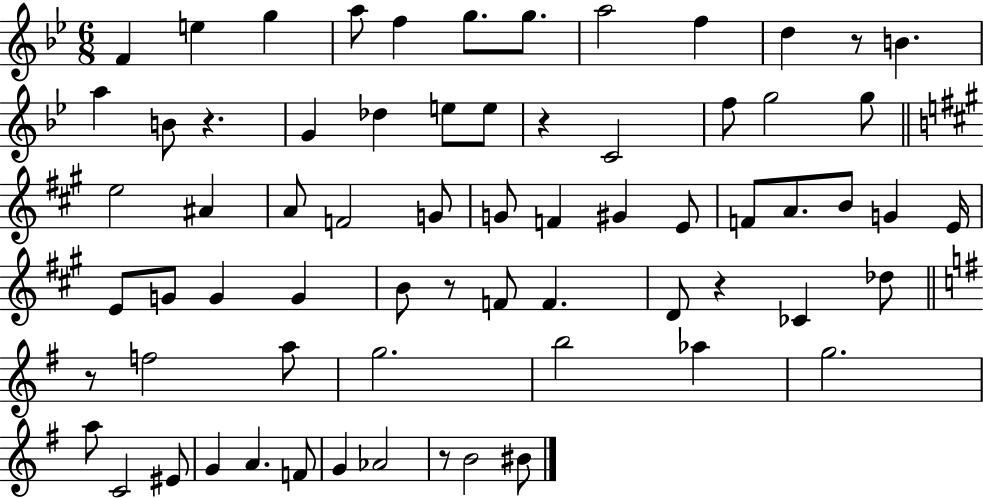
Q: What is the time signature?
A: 6/8